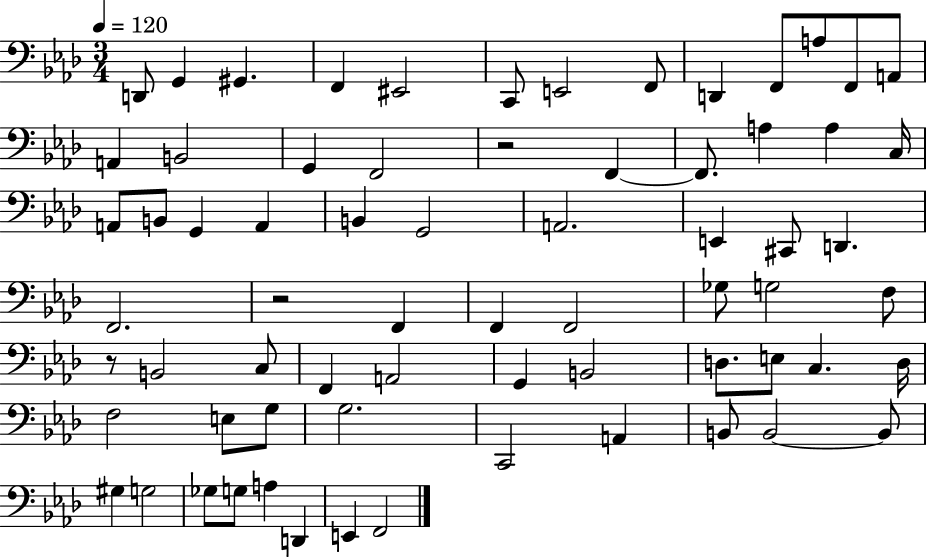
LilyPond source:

{
  \clef bass
  \numericTimeSignature
  \time 3/4
  \key aes \major
  \tempo 4 = 120
  d,8 g,4 gis,4. | f,4 eis,2 | c,8 e,2 f,8 | d,4 f,8 a8 f,8 a,8 | \break a,4 b,2 | g,4 f,2 | r2 f,4~ | f,8. a4 a4 c16 | \break a,8 b,8 g,4 a,4 | b,4 g,2 | a,2. | e,4 cis,8 d,4. | \break f,2. | r2 f,4 | f,4 f,2 | ges8 g2 f8 | \break r8 b,2 c8 | f,4 a,2 | g,4 b,2 | d8. e8 c4. d16 | \break f2 e8 g8 | g2. | c,2 a,4 | b,8 b,2~ b,8 | \break gis4 g2 | ges8 g8 a4 d,4 | e,4 f,2 | \bar "|."
}